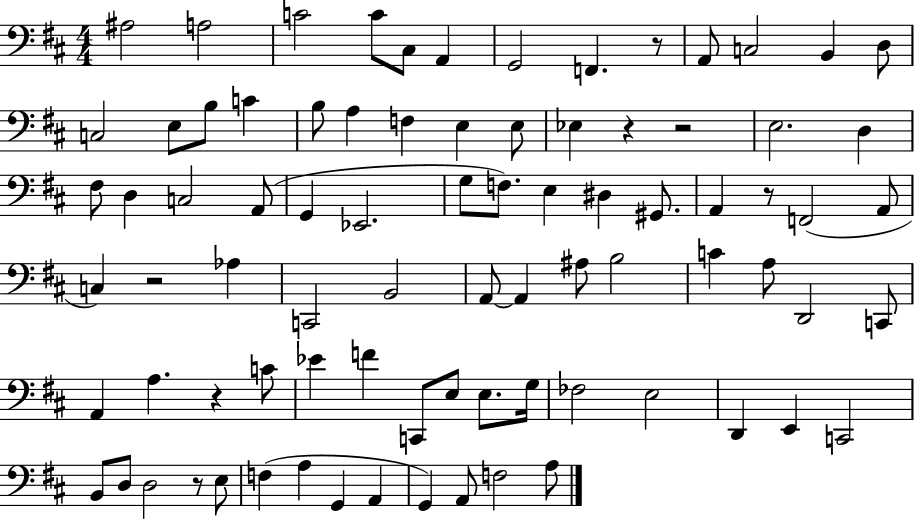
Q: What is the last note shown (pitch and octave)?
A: A3